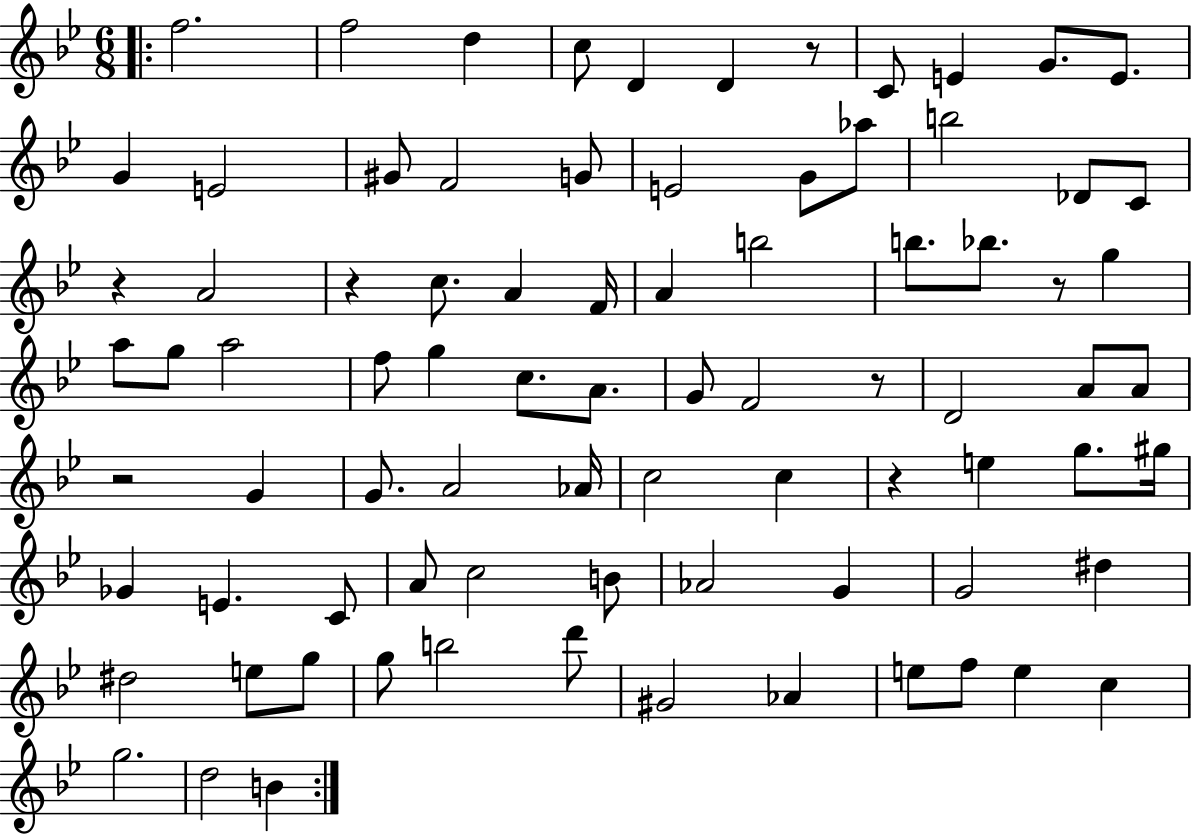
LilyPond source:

{
  \clef treble
  \numericTimeSignature
  \time 6/8
  \key bes \major
  \repeat volta 2 { \bar ".|:" f''2. | f''2 d''4 | c''8 d'4 d'4 r8 | c'8 e'4 g'8. e'8. | \break g'4 e'2 | gis'8 f'2 g'8 | e'2 g'8 aes''8 | b''2 des'8 c'8 | \break r4 a'2 | r4 c''8. a'4 f'16 | a'4 b''2 | b''8. bes''8. r8 g''4 | \break a''8 g''8 a''2 | f''8 g''4 c''8. a'8. | g'8 f'2 r8 | d'2 a'8 a'8 | \break r2 g'4 | g'8. a'2 aes'16 | c''2 c''4 | r4 e''4 g''8. gis''16 | \break ges'4 e'4. c'8 | a'8 c''2 b'8 | aes'2 g'4 | g'2 dis''4 | \break dis''2 e''8 g''8 | g''8 b''2 d'''8 | gis'2 aes'4 | e''8 f''8 e''4 c''4 | \break g''2. | d''2 b'4 | }
}